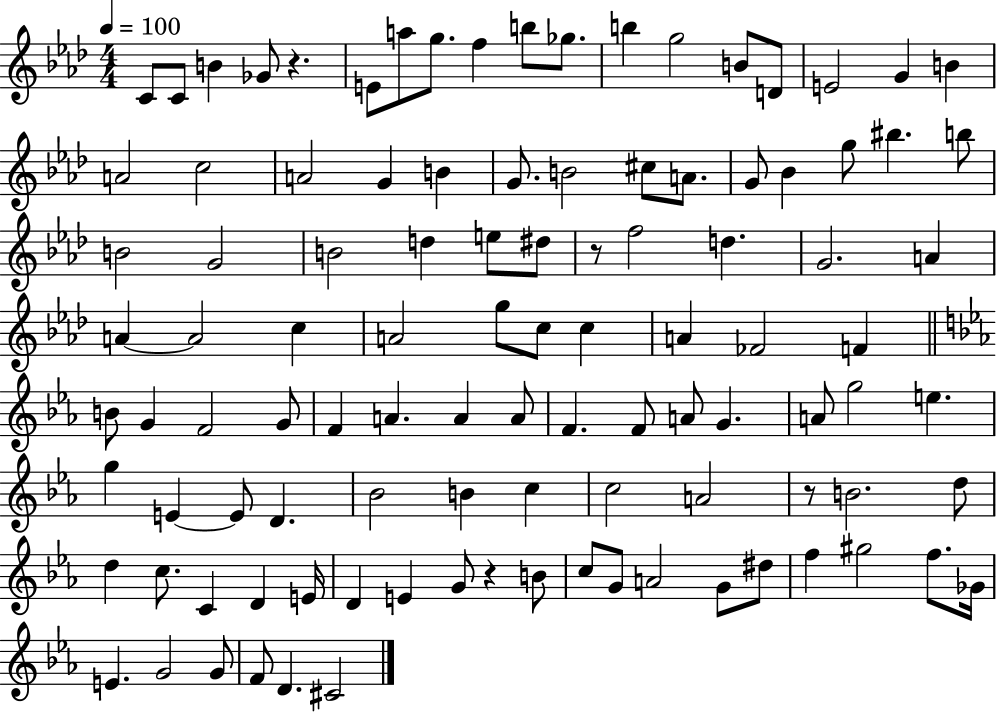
C4/e C4/e B4/q Gb4/e R/q. E4/e A5/e G5/e. F5/q B5/e Gb5/e. B5/q G5/h B4/e D4/e E4/h G4/q B4/q A4/h C5/h A4/h G4/q B4/q G4/e. B4/h C#5/e A4/e. G4/e Bb4/q G5/e B#5/q. B5/e B4/h G4/h B4/h D5/q E5/e D#5/e R/e F5/h D5/q. G4/h. A4/q A4/q A4/h C5/q A4/h G5/e C5/e C5/q A4/q Fb4/h F4/q B4/e G4/q F4/h G4/e F4/q A4/q. A4/q A4/e F4/q. F4/e A4/e G4/q. A4/e G5/h E5/q. G5/q E4/q E4/e D4/q. Bb4/h B4/q C5/q C5/h A4/h R/e B4/h. D5/e D5/q C5/e. C4/q D4/q E4/s D4/q E4/q G4/e R/q B4/e C5/e G4/e A4/h G4/e D#5/e F5/q G#5/h F5/e. Gb4/s E4/q. G4/h G4/e F4/e D4/q. C#4/h